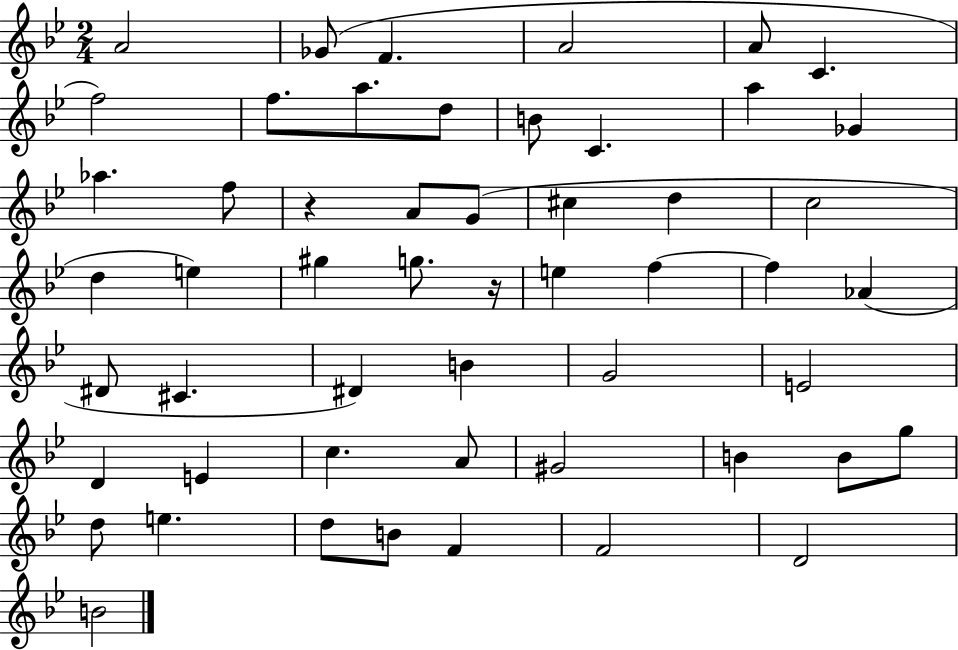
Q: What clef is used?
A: treble